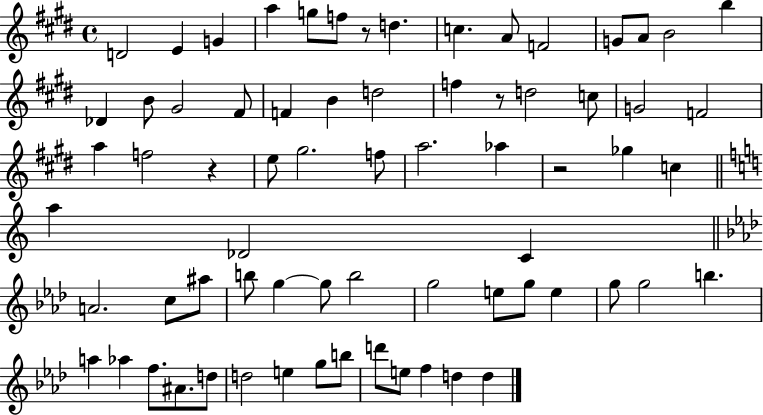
D4/h E4/q G4/q A5/q G5/e F5/e R/e D5/q. C5/q. A4/e F4/h G4/e A4/e B4/h B5/q Db4/q B4/e G#4/h F#4/e F4/q B4/q D5/h F5/q R/e D5/h C5/e G4/h F4/h A5/q F5/h R/q E5/e G#5/h. F5/e A5/h. Ab5/q R/h Gb5/q C5/q A5/q Db4/h C4/q A4/h. C5/e A#5/e B5/e G5/q G5/e B5/h G5/h E5/e G5/e E5/q G5/e G5/h B5/q. A5/q Ab5/q F5/e. A#4/e. D5/e D5/h E5/q G5/e B5/e D6/e E5/e F5/q D5/q D5/q